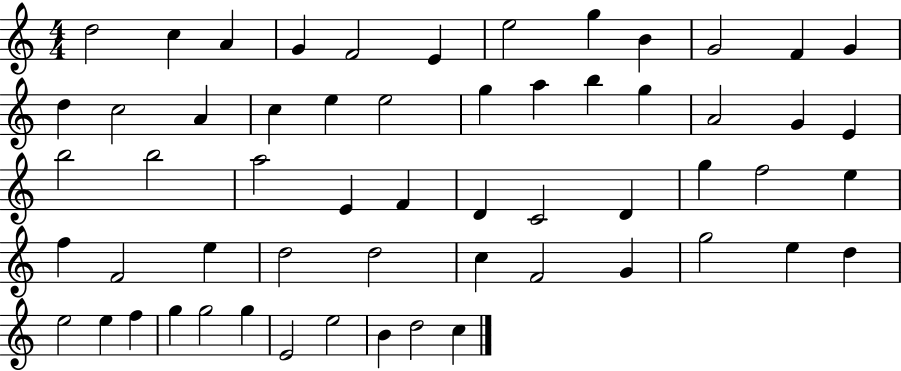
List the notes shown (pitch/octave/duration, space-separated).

D5/h C5/q A4/q G4/q F4/h E4/q E5/h G5/q B4/q G4/h F4/q G4/q D5/q C5/h A4/q C5/q E5/q E5/h G5/q A5/q B5/q G5/q A4/h G4/q E4/q B5/h B5/h A5/h E4/q F4/q D4/q C4/h D4/q G5/q F5/h E5/q F5/q F4/h E5/q D5/h D5/h C5/q F4/h G4/q G5/h E5/q D5/q E5/h E5/q F5/q G5/q G5/h G5/q E4/h E5/h B4/q D5/h C5/q